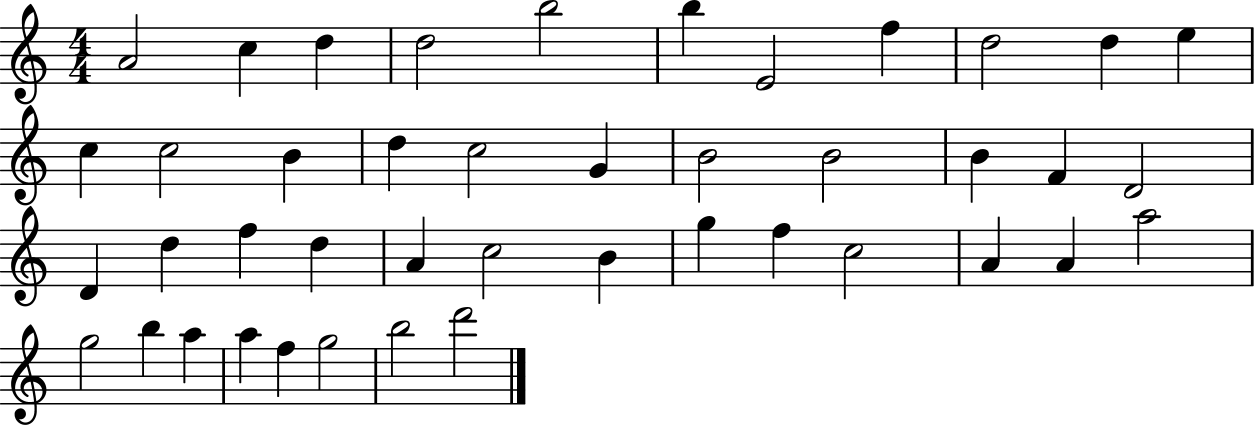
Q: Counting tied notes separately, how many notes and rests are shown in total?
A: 43